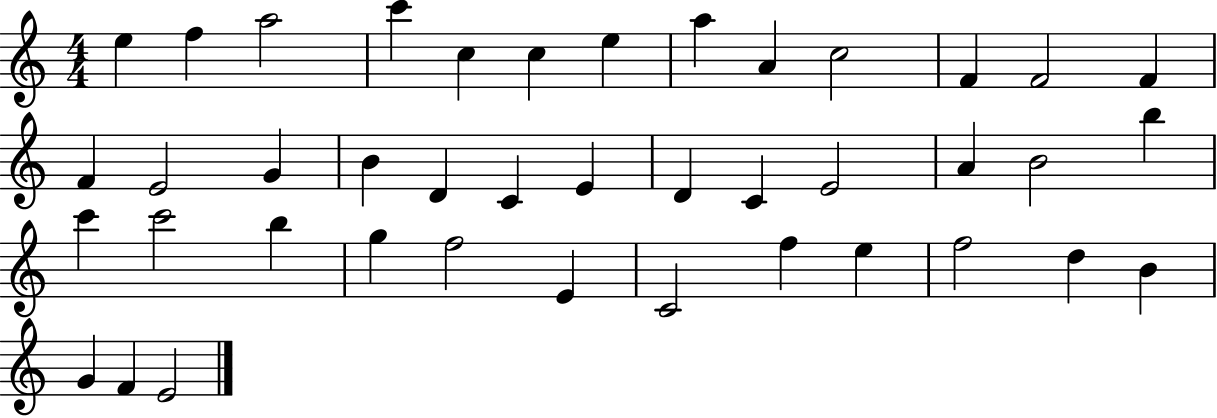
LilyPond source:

{
  \clef treble
  \numericTimeSignature
  \time 4/4
  \key c \major
  e''4 f''4 a''2 | c'''4 c''4 c''4 e''4 | a''4 a'4 c''2 | f'4 f'2 f'4 | \break f'4 e'2 g'4 | b'4 d'4 c'4 e'4 | d'4 c'4 e'2 | a'4 b'2 b''4 | \break c'''4 c'''2 b''4 | g''4 f''2 e'4 | c'2 f''4 e''4 | f''2 d''4 b'4 | \break g'4 f'4 e'2 | \bar "|."
}